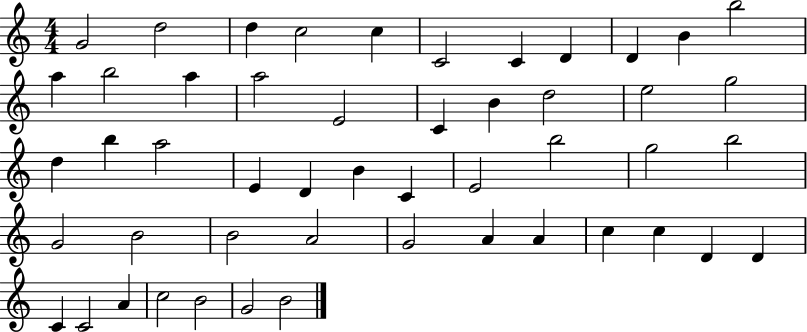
X:1
T:
M:4/4
L:1/8
K:C
G4 d4 | d2 c4 c2 | C4 C2 D2 | D2 B2 b4 |
a2 b4 a2 | a4 E4 | C2 B2 d4 | e4 g4 |
d2 b2 a4 | E2 D2 B2 C2 | E4 b4 | g4 b4 |
G4 B4 | B4 A4 | G4 A2 A2 | c2 c2 D2 D2 |
C2 C4 A2 | c4 B4 | G4 B4 |]